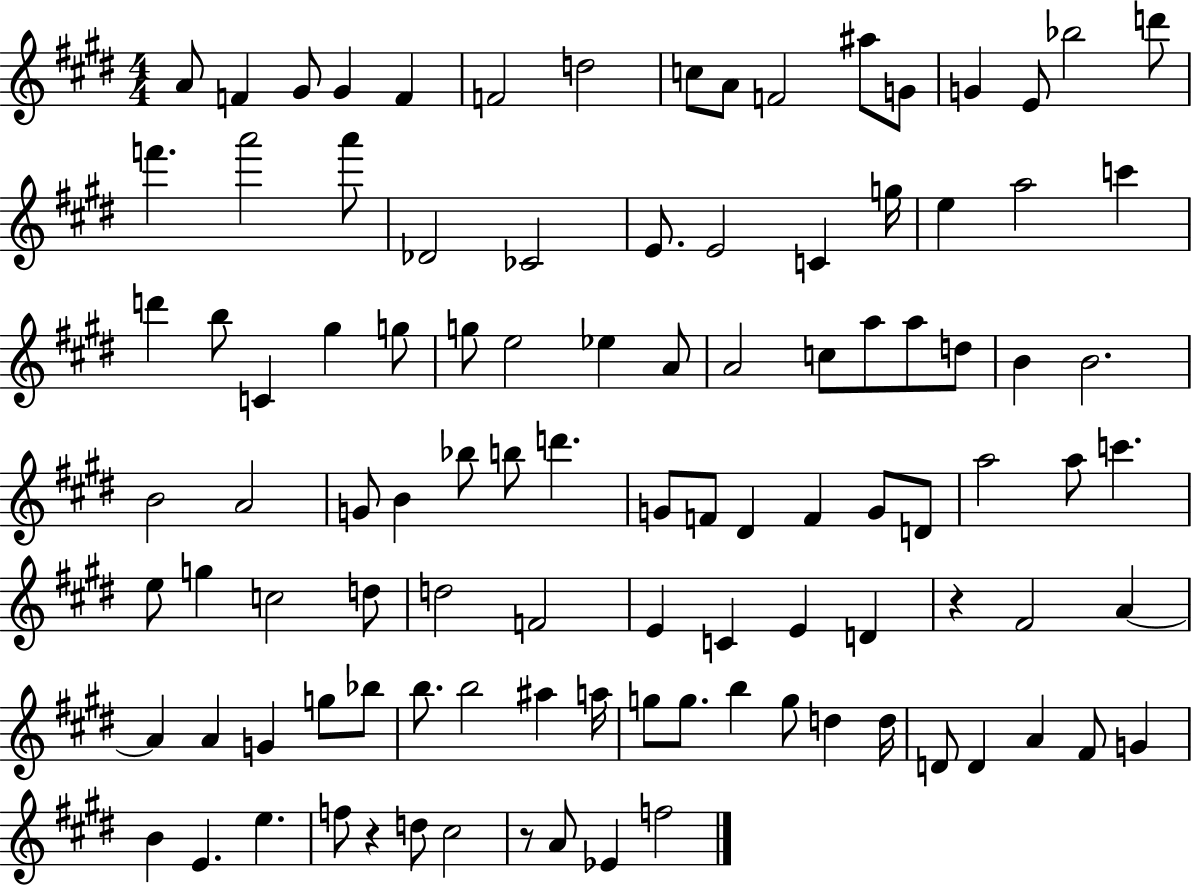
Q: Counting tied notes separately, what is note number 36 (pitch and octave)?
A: Eb5